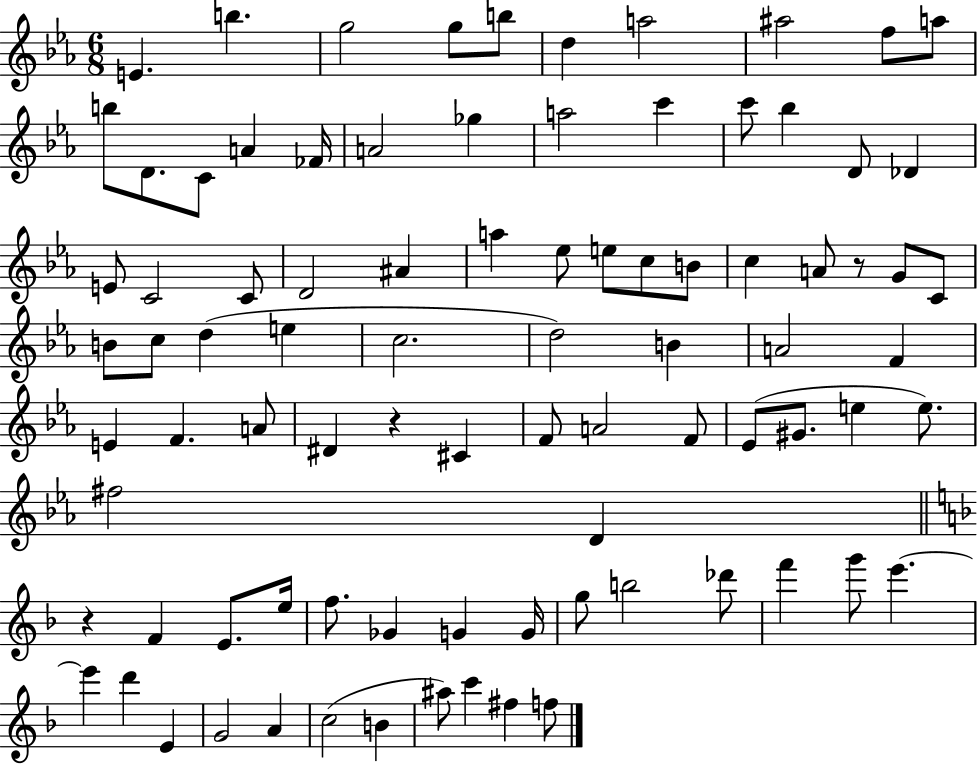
{
  \clef treble
  \numericTimeSignature
  \time 6/8
  \key ees \major
  e'4. b''4. | g''2 g''8 b''8 | d''4 a''2 | ais''2 f''8 a''8 | \break b''8 d'8. c'8 a'4 fes'16 | a'2 ges''4 | a''2 c'''4 | c'''8 bes''4 d'8 des'4 | \break e'8 c'2 c'8 | d'2 ais'4 | a''4 ees''8 e''8 c''8 b'8 | c''4 a'8 r8 g'8 c'8 | \break b'8 c''8 d''4( e''4 | c''2. | d''2) b'4 | a'2 f'4 | \break e'4 f'4. a'8 | dis'4 r4 cis'4 | f'8 a'2 f'8 | ees'8( gis'8. e''4 e''8.) | \break fis''2 d'4 | \bar "||" \break \key f \major r4 f'4 e'8. e''16 | f''8. ges'4 g'4 g'16 | g''8 b''2 des'''8 | f'''4 g'''8 e'''4.~ | \break e'''4 d'''4 e'4 | g'2 a'4 | c''2( b'4 | ais''8) c'''4 fis''4 f''8 | \break \bar "|."
}